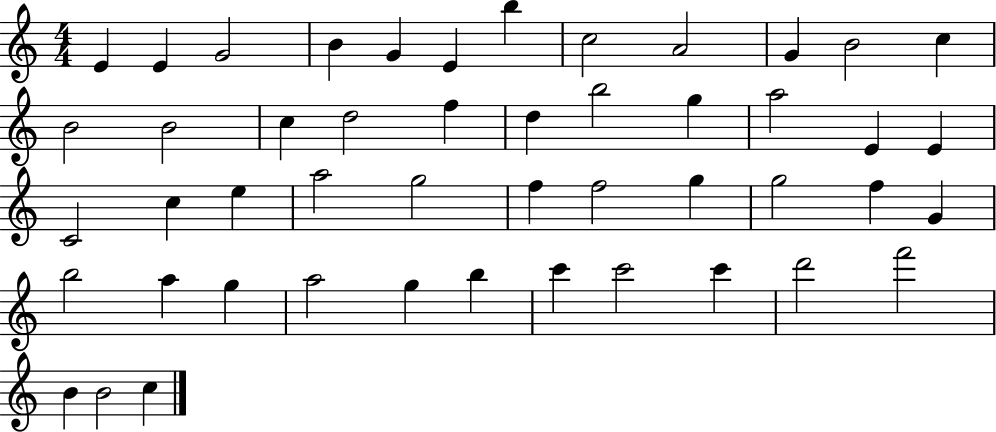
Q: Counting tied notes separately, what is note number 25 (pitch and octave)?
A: C5